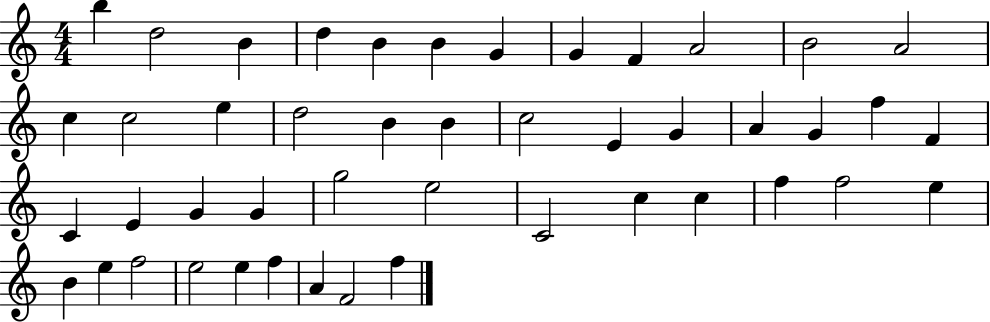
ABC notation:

X:1
T:
M:4/4
L:1/8
K:C
b2 d4 B2 | d2 B2 B2 G2 | G2 F2 A4 | B4 A4 |
c2 c4 e2 | d4 B2 B2 | c4 E2 G2 | A2 G2 f2 F2 |
C2 E2 G2 G2 | g4 e4 | C4 c2 c2 | f2 f4 e2 |
B2 e2 f4 | e4 e2 f2 | A2 F4 f2 |]